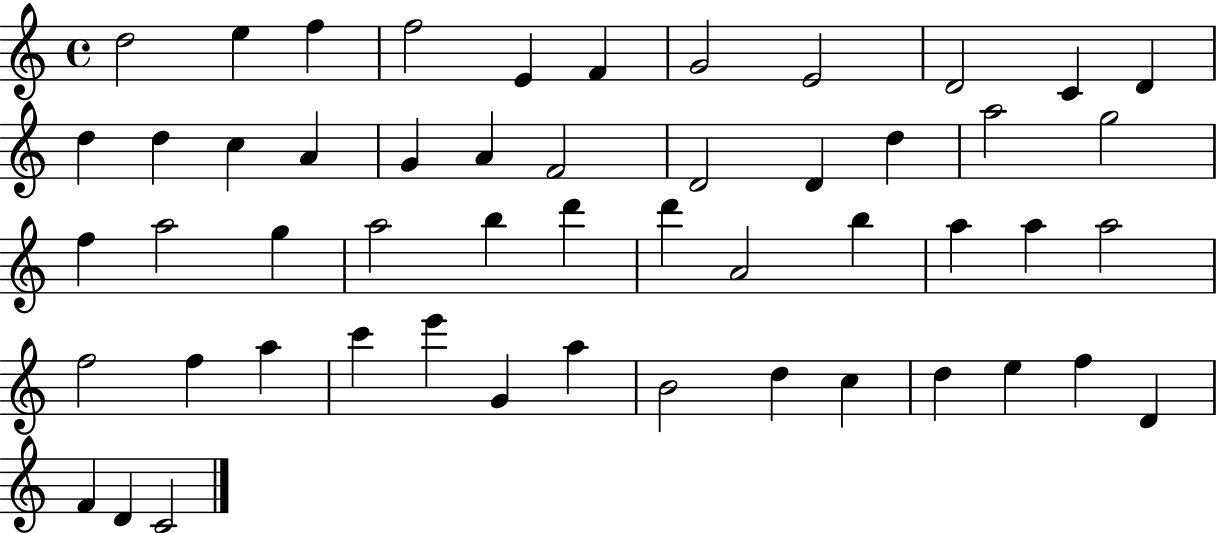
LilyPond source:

{
  \clef treble
  \time 4/4
  \defaultTimeSignature
  \key c \major
  d''2 e''4 f''4 | f''2 e'4 f'4 | g'2 e'2 | d'2 c'4 d'4 | \break d''4 d''4 c''4 a'4 | g'4 a'4 f'2 | d'2 d'4 d''4 | a''2 g''2 | \break f''4 a''2 g''4 | a''2 b''4 d'''4 | d'''4 a'2 b''4 | a''4 a''4 a''2 | \break f''2 f''4 a''4 | c'''4 e'''4 g'4 a''4 | b'2 d''4 c''4 | d''4 e''4 f''4 d'4 | \break f'4 d'4 c'2 | \bar "|."
}